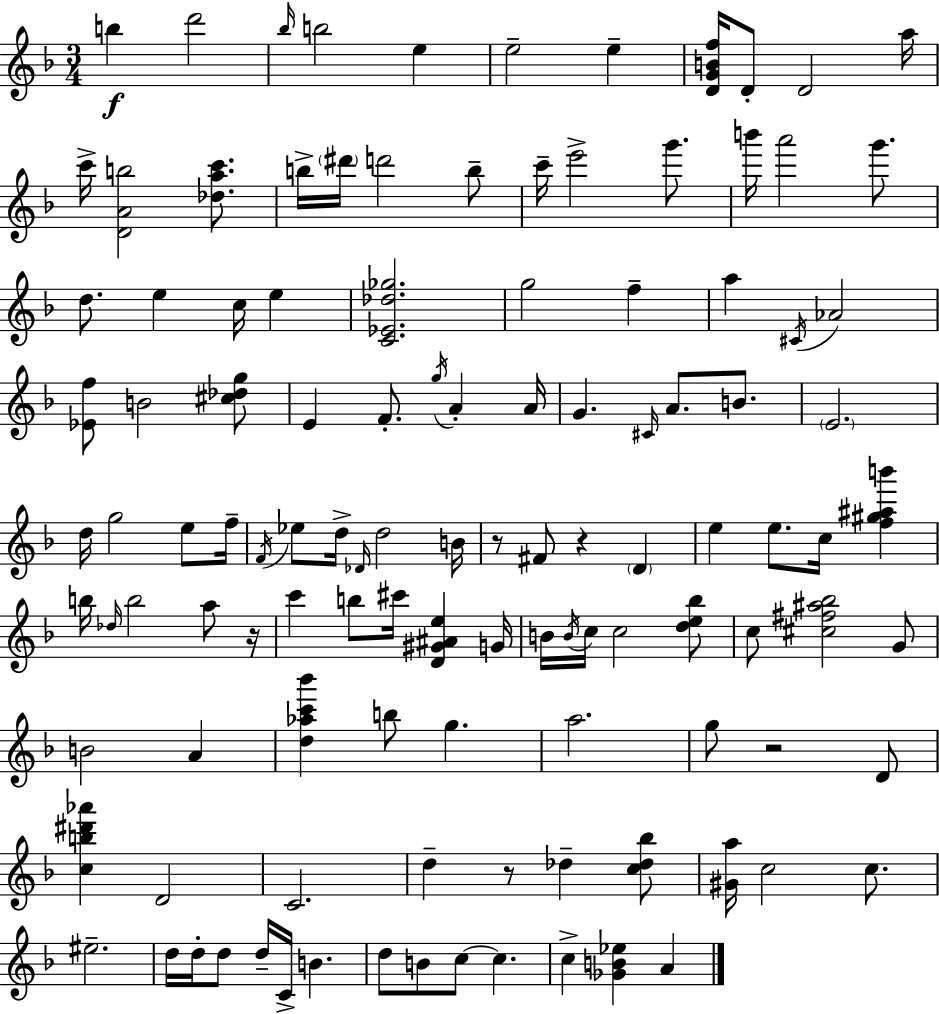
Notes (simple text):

B5/q D6/h {Bb5/s} B5/h E5/q E5/h E5/q [D4,G4,B4,F5]/s D4/e D4/h A5/s C6/s [D4,A4,B5]/h [Db5,A5,C6]/e. B5/s D#6/s D6/h B5/e C6/s E6/h G6/e. B6/s A6/h G6/e. D5/e. E5/q C5/s E5/q [C4,Eb4,Db5,Gb5]/h. G5/h F5/q A5/q {C#4/s} Ab4/h [Eb4,F5]/e B4/h [C#5,Db5,G5]/e E4/q F4/e. {G5/s} A4/q A4/s G4/q. {C#4/s} A4/e. B4/e. E4/h. D5/s G5/h E5/e F5/s {F4/s} Eb5/e D5/s {Db4/s} D5/h B4/s R/e F#4/e R/q D4/q E5/q E5/e. C5/s [F5,G#5,A#5,B6]/q B5/s {Db5/s} B5/h A5/e R/s C6/q B5/e C#6/s [D4,G#4,A#4,E5]/q G4/s B4/s {B4/s} C5/s C5/h [D5,E5,Bb5]/e C5/e [C#5,F#5,A#5,Bb5]/h G4/e B4/h A4/q [D5,Ab5,C6,Bb6]/q B5/e G5/q. A5/h. G5/e R/h D4/e [C5,B5,D#6,Ab6]/q D4/h C4/h. D5/q R/e Db5/q [C5,Db5,Bb5]/e [G#4,A5]/s C5/h C5/e. E#5/h. D5/s D5/s D5/e D5/s C4/s B4/q. D5/e B4/e C5/e C5/q. C5/q [Gb4,B4,Eb5]/q A4/q